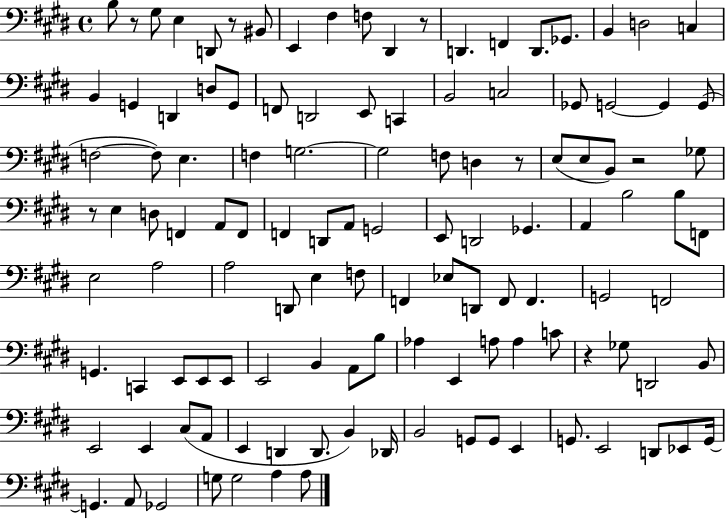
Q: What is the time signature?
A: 4/4